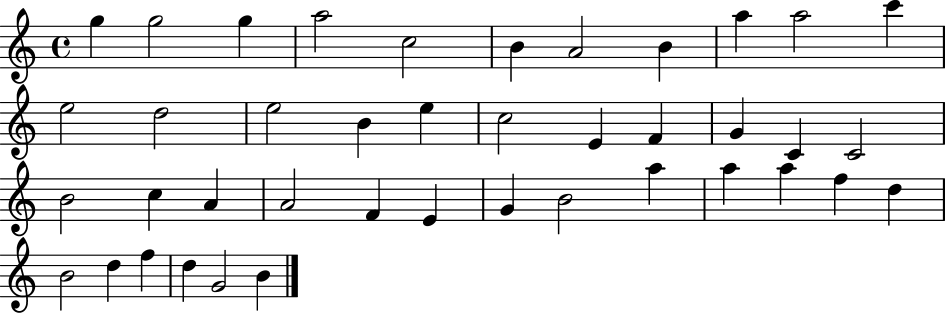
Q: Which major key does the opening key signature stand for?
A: C major